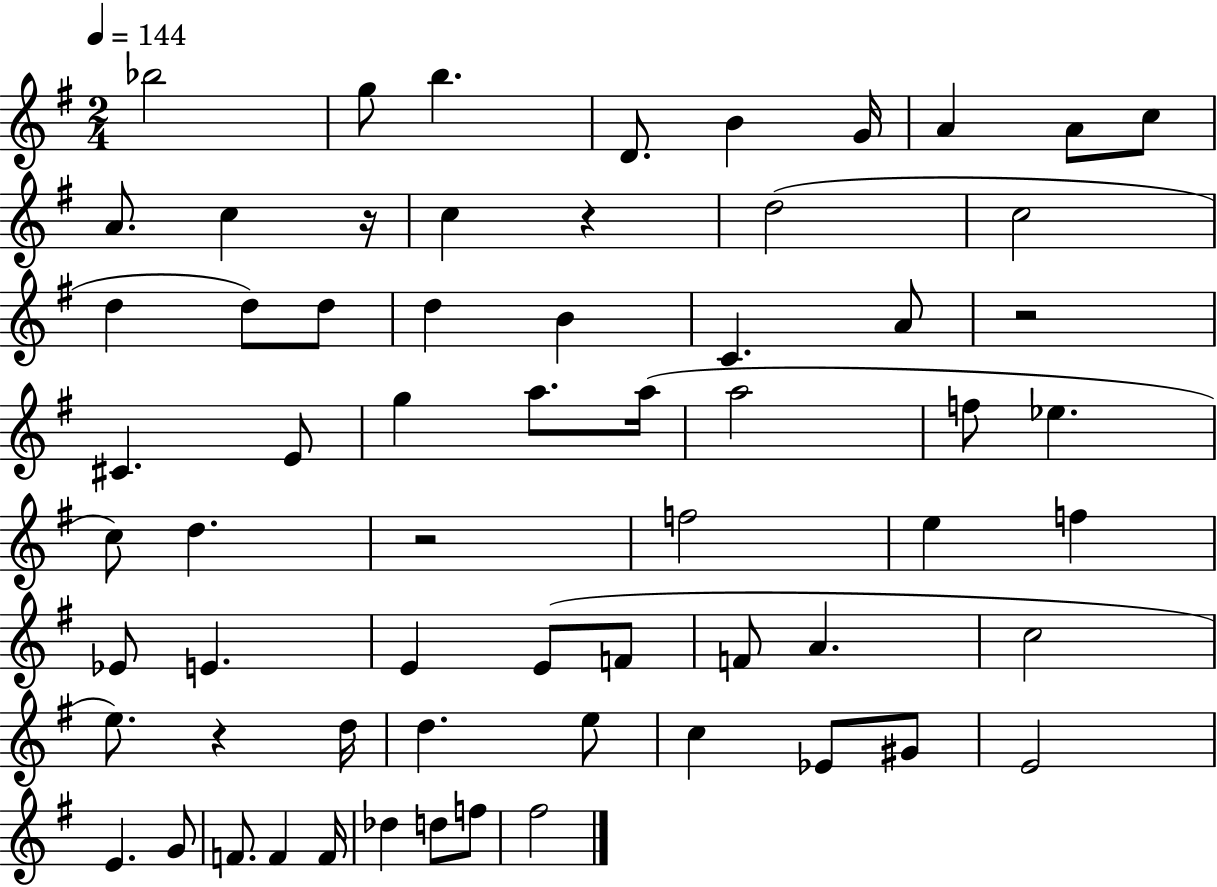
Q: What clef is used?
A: treble